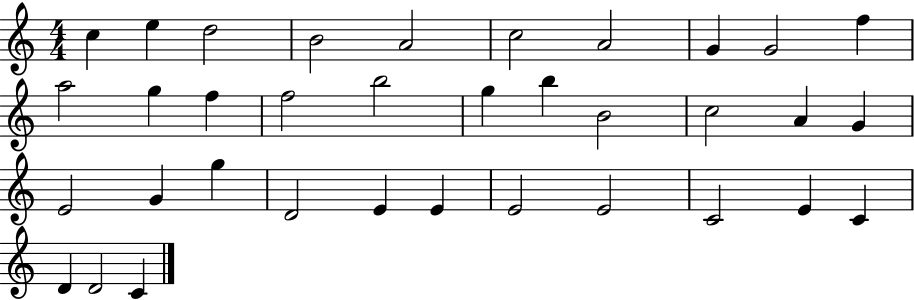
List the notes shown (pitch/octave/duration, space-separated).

C5/q E5/q D5/h B4/h A4/h C5/h A4/h G4/q G4/h F5/q A5/h G5/q F5/q F5/h B5/h G5/q B5/q B4/h C5/h A4/q G4/q E4/h G4/q G5/q D4/h E4/q E4/q E4/h E4/h C4/h E4/q C4/q D4/q D4/h C4/q